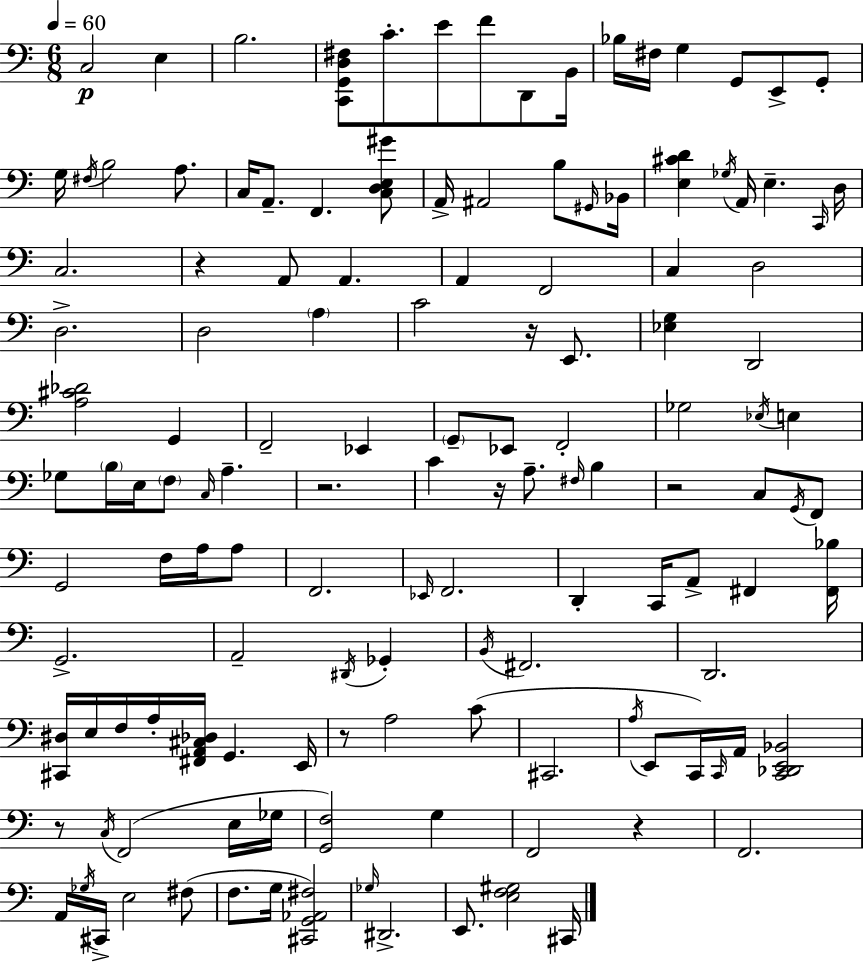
{
  \clef bass
  \numericTimeSignature
  \time 6/8
  \key c \major
  \tempo 4 = 60
  c2\p e4 | b2. | <c, g, d fis>8 c'8.-. e'8 f'8 d,8 b,16 | bes16 fis16 g4 g,8 e,8-> g,8-. | \break g16 \acciaccatura { fis16 } b2 a8. | c16 a,8.-- f,4. <c d e gis'>8 | a,16-> ais,2 b8 \grace { gis,16 } bes,16 | <e cis' d'>4 \acciaccatura { ges16 } a,16 e4.-- \grace { c,16 } d16 | \break c2. | r4 a,8 a,4. | a,4 f,2 | c4 d2 | \break d2.-> | d2 \parenthesize a4 | c'2 r16 e,8. | <ees g>4 d,2 | \break <a cis' des'>2 g,4 | f,2-- ees,4 | \parenthesize g,8-- ees,8 f,2-. | ges2 \acciaccatura { ees16 } e4 | \break ges8 \parenthesize b16 e16 \parenthesize f8 \grace { c16 } a4.-- | r2. | c'4 r16 a8.-- \grace { fis16 } b4 | r2 c8 \acciaccatura { g,16 } f,8 | \break g,2 f16 a16 a8 | f,2. | \grace { ees,16 } f,2. | d,4-. c,16 a,8-> fis,4 <fis, bes>16 | \break g,2.-> | a,2-- \acciaccatura { dis,16 } ges,4-. | \acciaccatura { b,16 } fis,2. | d,2. | \break <cis, dis>16 e16 f16 a16-. <fis, a, cis des>16 g,4. e,16 | r8 a2 c'8( | cis,2. | \acciaccatura { a16 } e,8 c,16) \grace { c,16 } a,16 <c, des, e, bes,>2 | \break r8 \acciaccatura { c16 } f,2( e16 ges16 | <g, f>2) g4 | f,2 r4 | f,2. | \break a,16 \acciaccatura { ges16 } cis,16-> e2 fis8( | f8. g16 <cis, g, aes, fis>2) | \grace { ges16 } dis,2.-> | e,8. <e f gis>2 cis,16 | \break \bar "|."
}